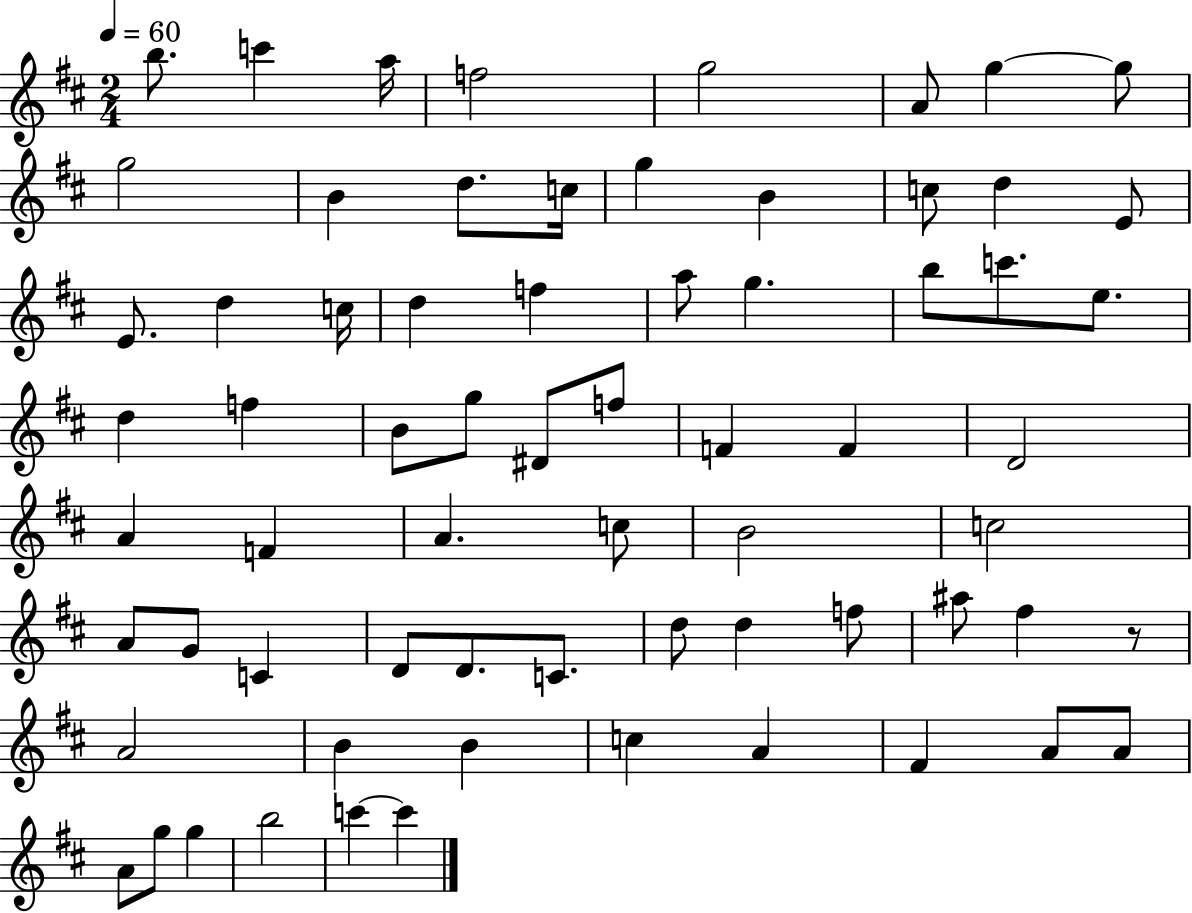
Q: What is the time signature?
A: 2/4